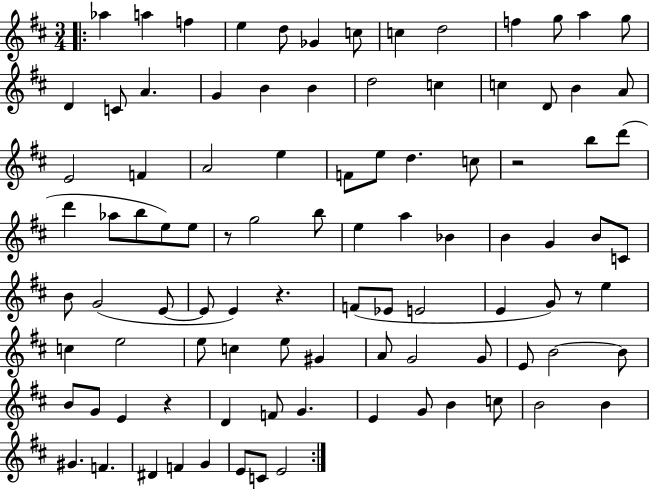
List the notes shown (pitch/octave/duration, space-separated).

Ab5/q A5/q F5/q E5/q D5/e Gb4/q C5/e C5/q D5/h F5/q G5/e A5/q G5/e D4/q C4/e A4/q. G4/q B4/q B4/q D5/h C5/q C5/q D4/e B4/q A4/e E4/h F4/q A4/h E5/q F4/e E5/e D5/q. C5/e R/h B5/e D6/e D6/q Ab5/e B5/e E5/e E5/e R/e G5/h B5/e E5/q A5/q Bb4/q B4/q G4/q B4/e C4/e B4/e G4/h E4/e E4/e E4/q R/q. F4/e Eb4/e E4/h E4/q G4/e R/e E5/q C5/q E5/h E5/e C5/q E5/e G#4/q A4/e G4/h G4/e E4/e B4/h B4/e B4/e G4/e E4/q R/q D4/q F4/e G4/q. E4/q G4/e B4/q C5/e B4/h B4/q G#4/q. F4/q. D#4/q F4/q G4/q E4/e C4/e E4/h